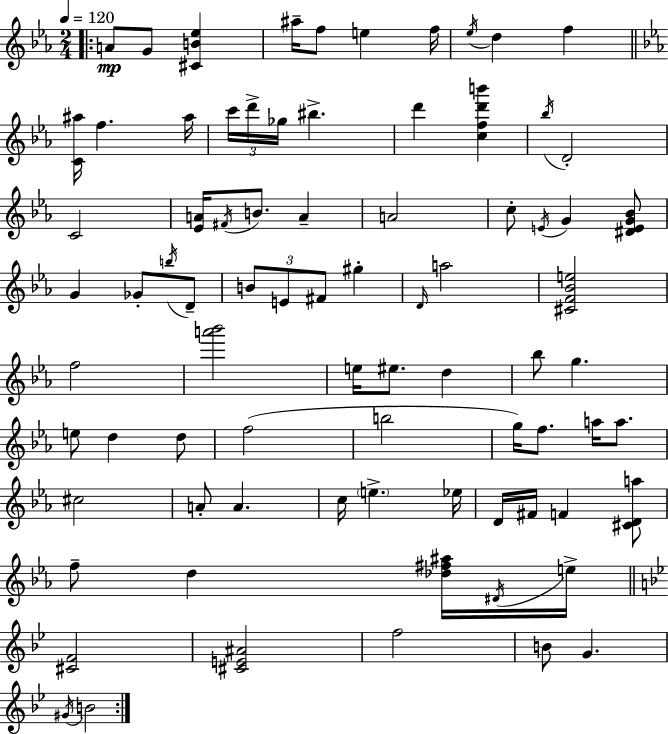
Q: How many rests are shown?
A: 0